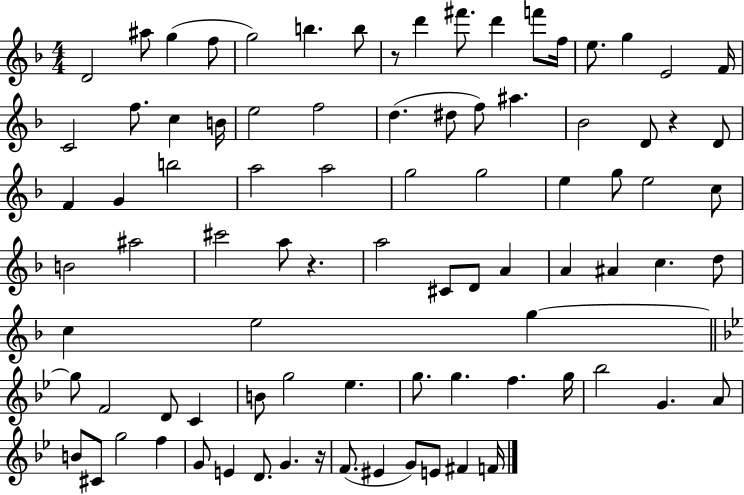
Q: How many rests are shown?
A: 4